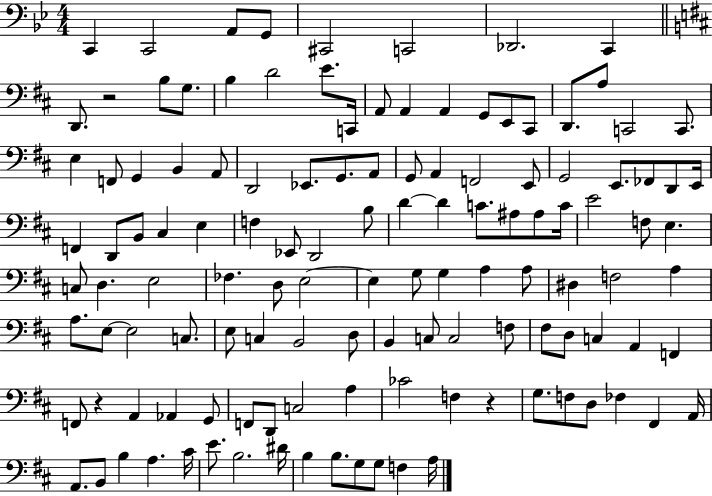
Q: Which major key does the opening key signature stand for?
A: Bb major